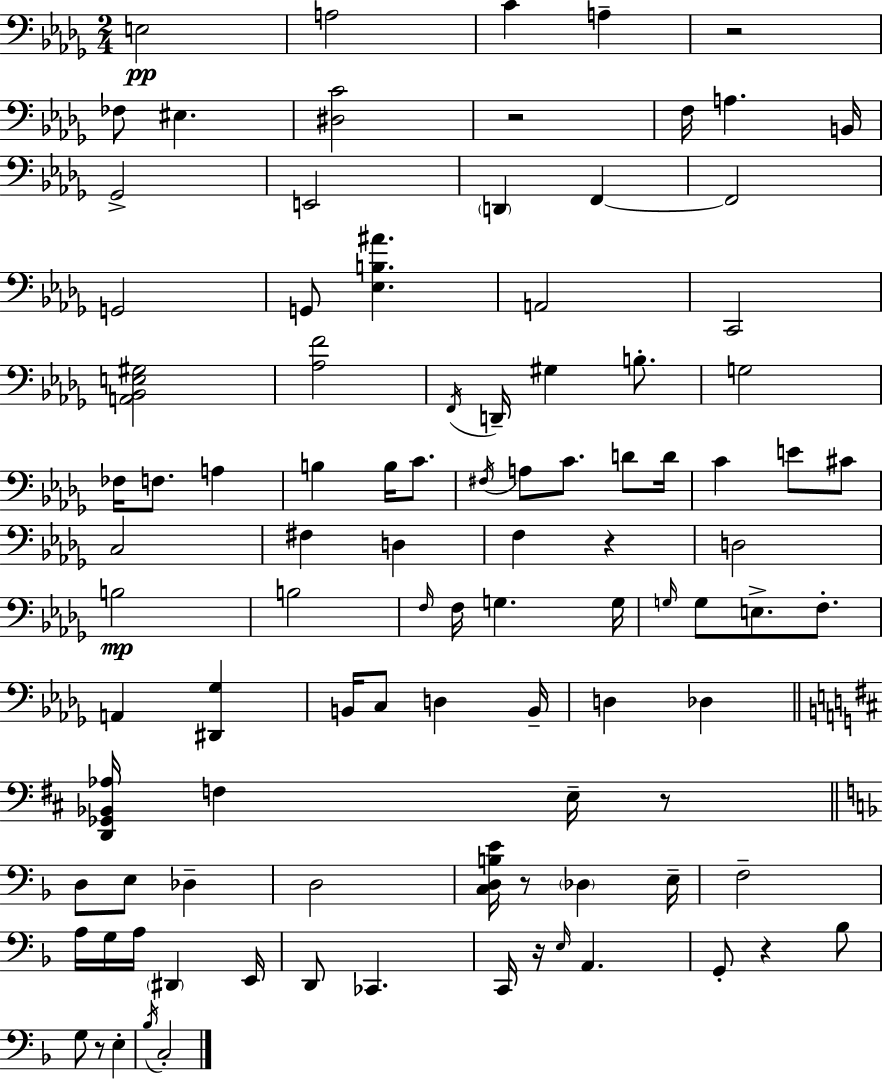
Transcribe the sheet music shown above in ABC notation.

X:1
T:
M:2/4
L:1/8
K:Bbm clef=bass
!pp!=E,4 | =A,4 | C2 !tenuto!=A,2 | z4 |
_F, ^E,3 | [^D,C]4 | z4 | F,/2 =A,3 =B,,/2 |
!accent!G,,4 | =E,,4 | =D,,2 F,,2- | F,,4 |
=G,,4 | =G,, [E,=B,^A]3 | =A,,4 | C,,4 |
[=A,,B,,=E,^G,]4 | [A,F]4 | {/F,,/2} !tenuto!=D,,/2 ^G,2 .=B,3/2 | =G,4 |
_F,/2 =F,3/2 =A,2 | =B,2 =B,/2 C3/2 | {/^F,/2} =A, C3/2 =D =D/2 | C2 =E ^C |
C,4 | ^F,2 =D,2 | F,2 z2 | =D,4 |
!mp!=B,4 | =B,4 | {F,/2} F,/2 =G,3 =G,/2 | {=G,/2} =G, !accent!=E,3/2 .F,3/2 |
=A,,2 [^D,,G,]2 | =B,,/2 C, =D,2 !tenuto!=B,,/2 | =D,2 _D,2 ||
K:Bm clef=bass
[D,,_G,,_B,,_A,]/2 =F,2 !tenuto!E,/2 z ||
K:F clef=bass
D, E, !tenuto!_D,2 | D,4 | [C,D,=B,E]/2 z _D,2 !tenuto!E,/2 | !tenuto!F,4 |
A,/2 G,/2 A,/2 ^D,,2 E,,/2 | D,, _C,,3 | C,,/2 z/2 {E,/2} A,,3 | .G,, z2 B, |
G, z .E,2 | {/B,/2} .C,4 |]